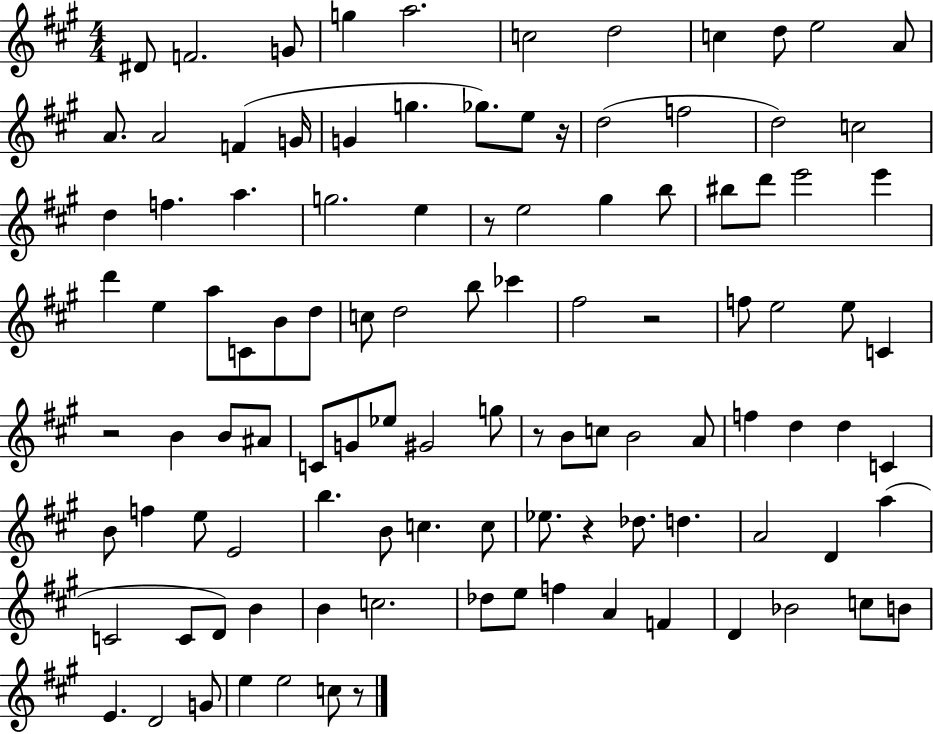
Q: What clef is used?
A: treble